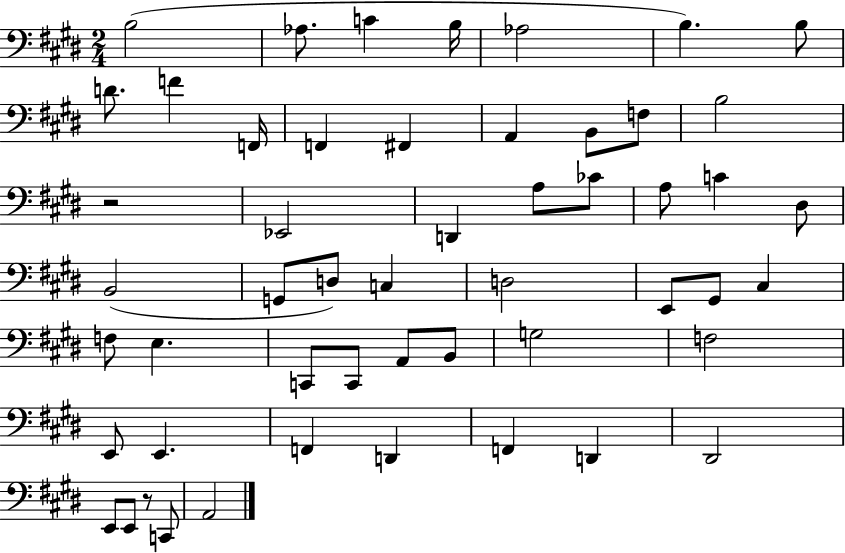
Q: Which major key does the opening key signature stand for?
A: E major